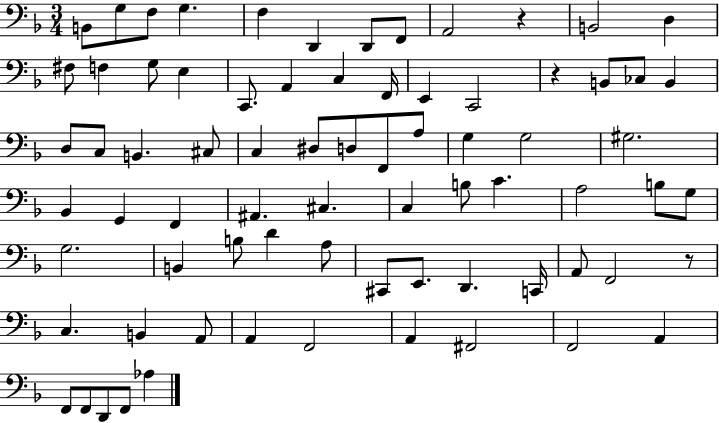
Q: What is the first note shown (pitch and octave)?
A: B2